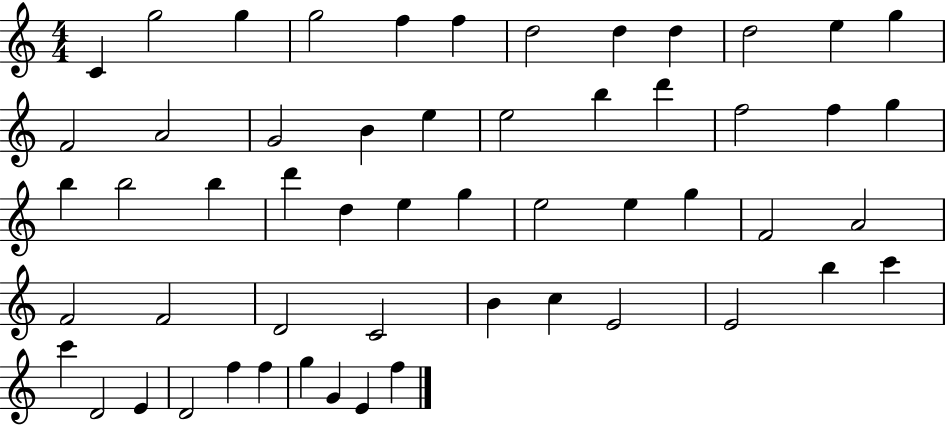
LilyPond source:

{
  \clef treble
  \numericTimeSignature
  \time 4/4
  \key c \major
  c'4 g''2 g''4 | g''2 f''4 f''4 | d''2 d''4 d''4 | d''2 e''4 g''4 | \break f'2 a'2 | g'2 b'4 e''4 | e''2 b''4 d'''4 | f''2 f''4 g''4 | \break b''4 b''2 b''4 | d'''4 d''4 e''4 g''4 | e''2 e''4 g''4 | f'2 a'2 | \break f'2 f'2 | d'2 c'2 | b'4 c''4 e'2 | e'2 b''4 c'''4 | \break c'''4 d'2 e'4 | d'2 f''4 f''4 | g''4 g'4 e'4 f''4 | \bar "|."
}